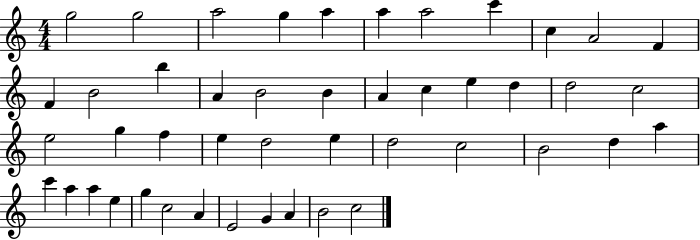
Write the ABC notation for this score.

X:1
T:
M:4/4
L:1/8
K:C
g4 g4 | a4 g2 a2 | a2 a4 c'2 | c2 A4 F2 |
F2 B4 b2 | A2 B4 B2 | A2 c2 e2 d2 | d4 c4 |
e4 g2 f2 | e2 d4 e2 | d4 c4 | B4 d2 a2 |
c'2 a2 a2 e2 | g2 c4 A2 | E4 G2 A2 | B4 c4 |]